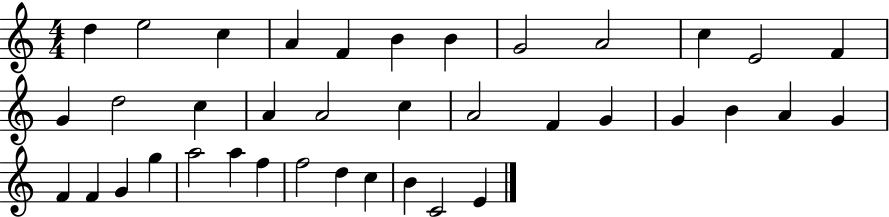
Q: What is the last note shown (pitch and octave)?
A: E4